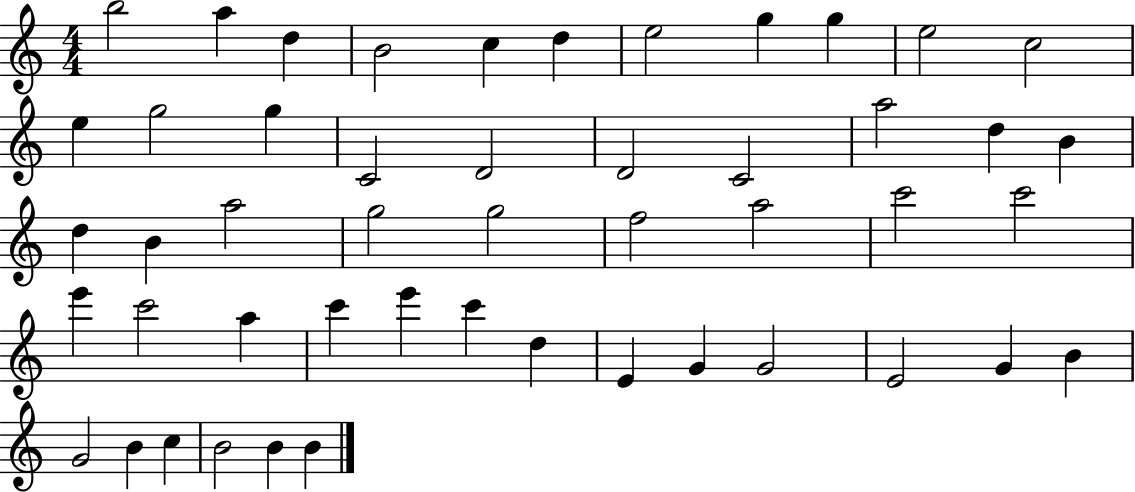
X:1
T:
M:4/4
L:1/8
K:C
b4 a2 d2 | B4 c2 d2 | e4 g2 g2 | e4 c4 |
e2 g4 g2 | C4 D4 | D4 C4 | a4 d2 B2 |
d2 B2 a4 | g4 g4 | f4 a4 | c'4 c'4 |
e'2 c'4 a2 | c'2 e'2 c'2 d2 | E2 G2 G4 | E4 G2 B2 |
G4 B2 c2 | B4 B2 B2 |]